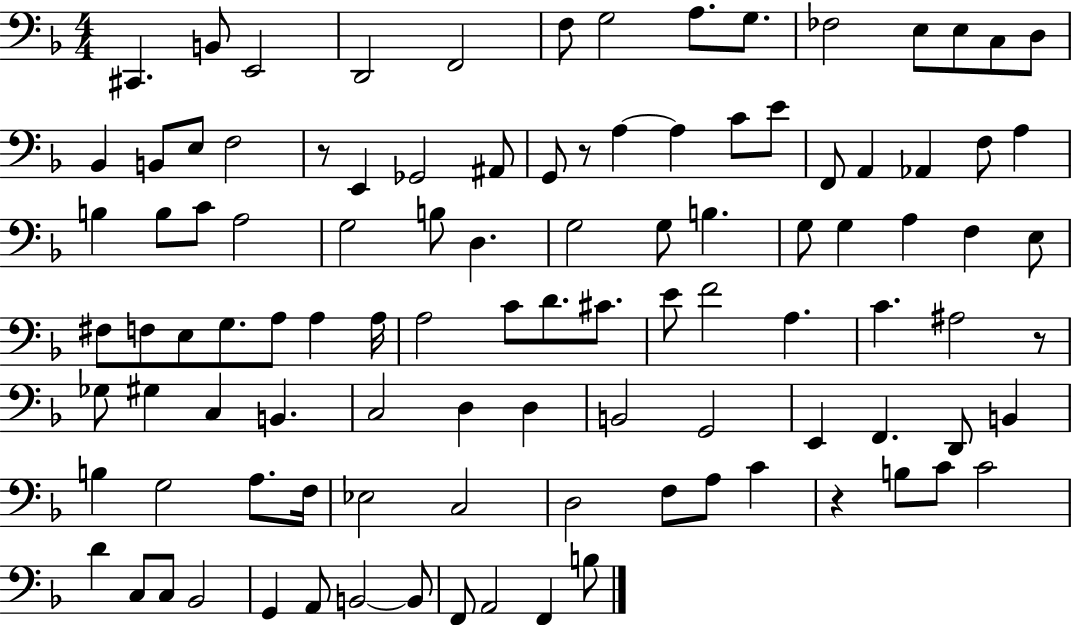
{
  \clef bass
  \numericTimeSignature
  \time 4/4
  \key f \major
  cis,4. b,8 e,2 | d,2 f,2 | f8 g2 a8. g8. | fes2 e8 e8 c8 d8 | \break bes,4 b,8 e8 f2 | r8 e,4 ges,2 ais,8 | g,8 r8 a4~ a4 c'8 e'8 | f,8 a,4 aes,4 f8 a4 | \break b4 b8 c'8 a2 | g2 b8 d4. | g2 g8 b4. | g8 g4 a4 f4 e8 | \break fis8 f8 e8 g8. a8 a4 a16 | a2 c'8 d'8. cis'8. | e'8 f'2 a4. | c'4. ais2 r8 | \break ges8 gis4 c4 b,4. | c2 d4 d4 | b,2 g,2 | e,4 f,4. d,8 b,4 | \break b4 g2 a8. f16 | ees2 c2 | d2 f8 a8 c'4 | r4 b8 c'8 c'2 | \break d'4 c8 c8 bes,2 | g,4 a,8 b,2~ b,8 | f,8 a,2 f,4 b8 | \bar "|."
}